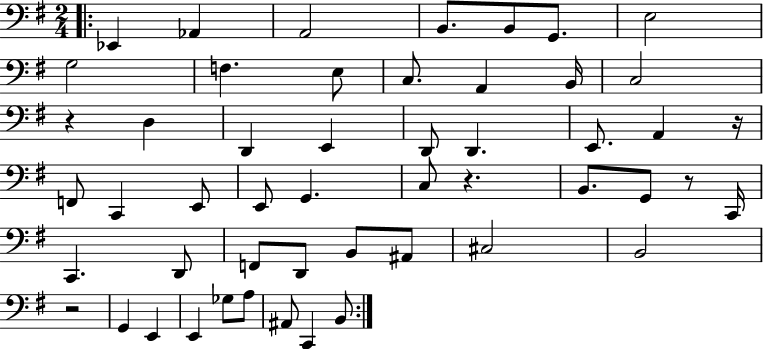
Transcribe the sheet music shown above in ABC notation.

X:1
T:
M:2/4
L:1/8
K:G clef=bass
|: _E,,2 _A,,2 | A,,4 | B,,3/2 B,, G,,3/2 | E,4 |
G,4 | =F,3 E, | C,3/2 A,,2 B,,/2 | C,4 |
z2 D,2 | D,,2 E,,2 | D,, D,,3 | E,,3/2 A,,2 z/2 |
=F,, C,,2 E,, | E,, G,,3 | C, z3 | B,,3/2 G,, z C,,/2 |
C,,3 D,, | =F,, D,, B,, ^A,, | ^C,4 | B,,4 |
z4 | G,,2 E,,2 | E,,2 _G, A, | ^A,, C,,2 B,, :|